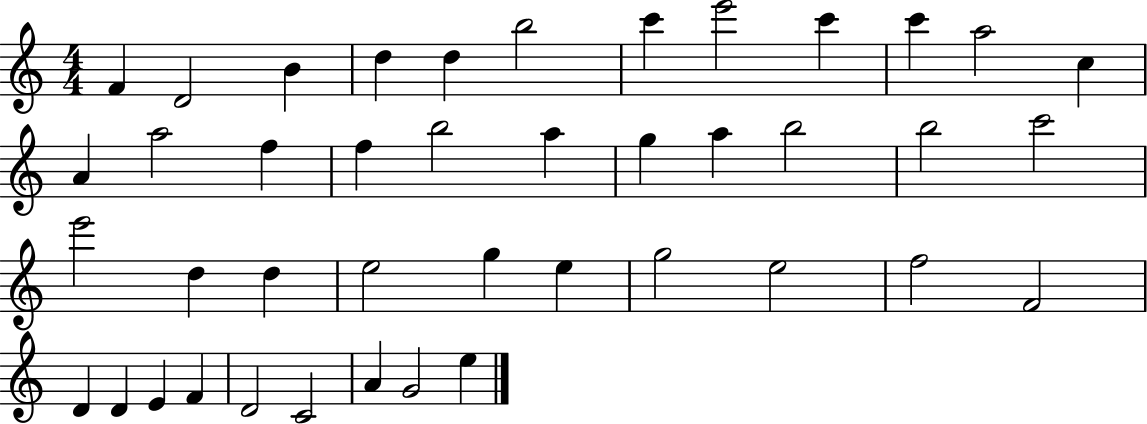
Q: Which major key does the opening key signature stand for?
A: C major